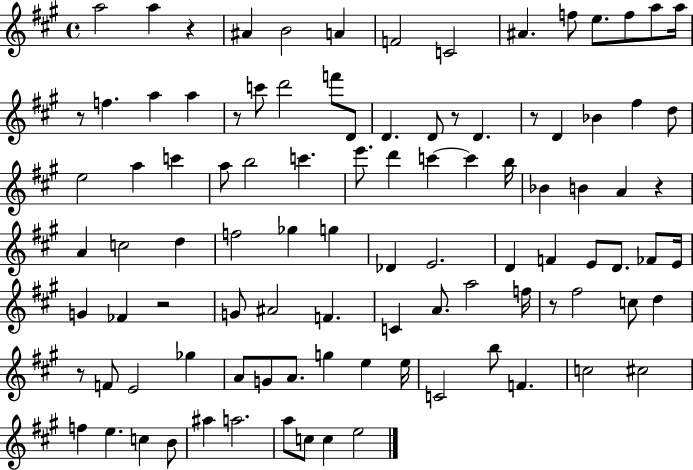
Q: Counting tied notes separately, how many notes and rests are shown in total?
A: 100